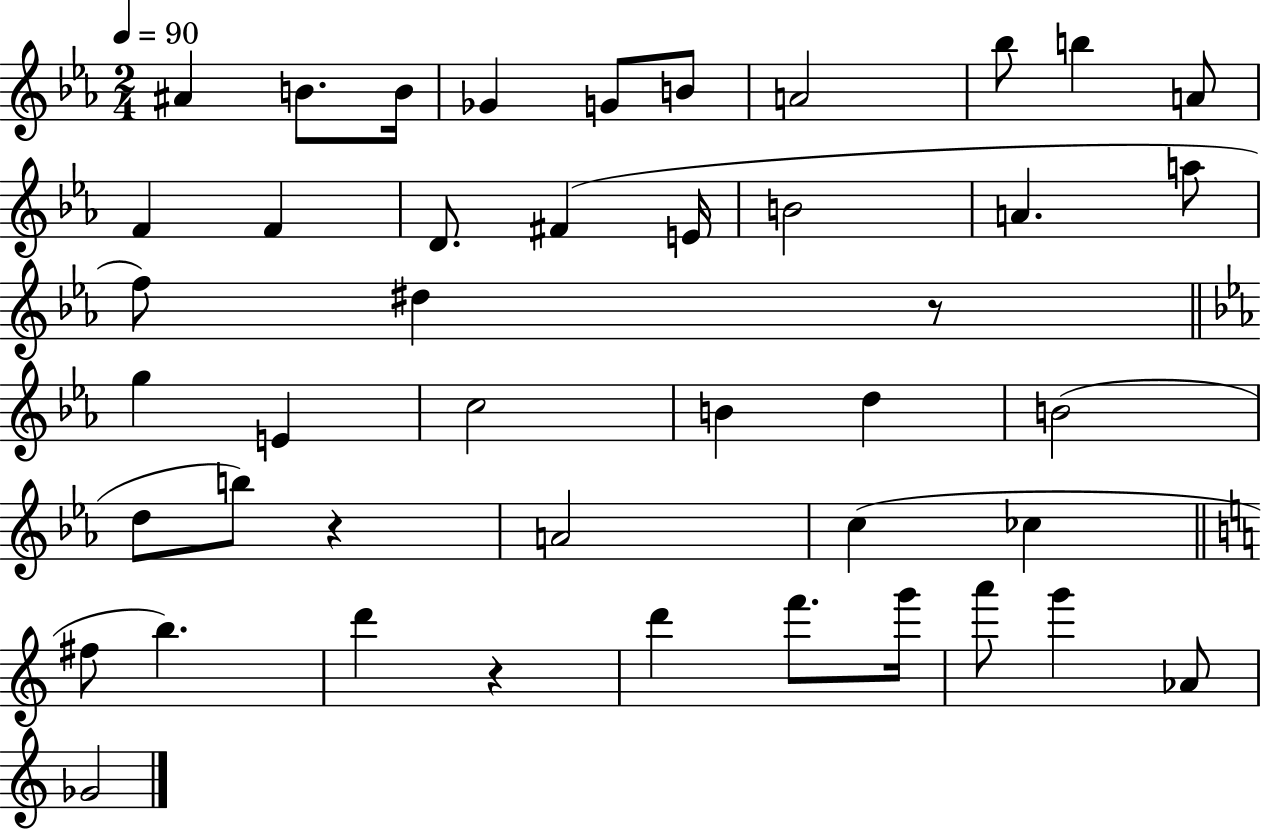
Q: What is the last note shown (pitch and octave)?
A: Gb4